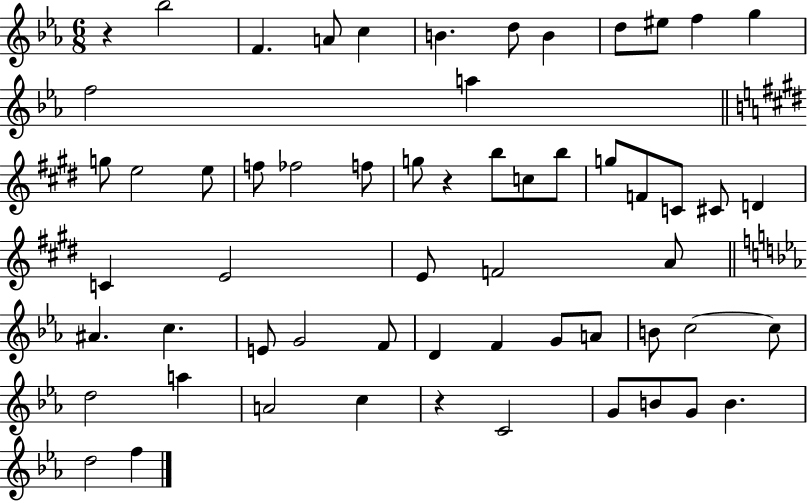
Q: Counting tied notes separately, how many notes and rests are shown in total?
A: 59